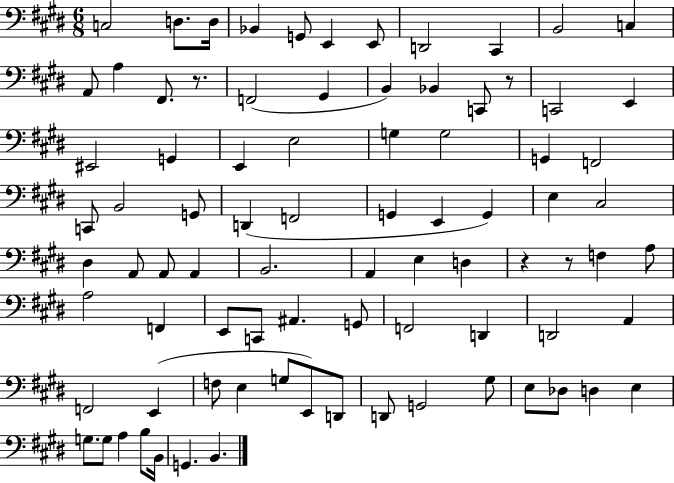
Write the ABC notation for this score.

X:1
T:
M:6/8
L:1/8
K:E clef=bass
=C,4 =D,3/2 =D,/2 | _B,,2 =G,, E,,2 E,, | =D,,4 C,,2 | B,,4 =C,2 |
A,, A,2 F,,3/2 z3/2 | (=F,,4 G,,2 | B,,2) _B,,2 =C,, z | =C,,4 E,,2 |
^E,,4 =G,,2 | E,,2 E,4 | =G,2 =G,4 | =G,,2 =F,,4 |
=C,, B,,4 =G,, | (=D,,2 =F,,4 | =G,,2 E,,2 =G,,2) | E,2 C,4 |
D,2 A,, A,, A,,2 | B,,6 | A,,2 E,2 =D,2 | z2 z =F,2 A, |
A,4 =F,,2 | E,, =C,, ^A,,3 =G,, | =F,,4 =D,,2 | =D,,4 A,,2 |
=F,,4 (E,,2 | =F, E,2 =G, E,,) =D,, | =D,, =G,,4 ^G, | E, _D, =D,2 E,2 |
=G,3/2 =G, A,2 B, B,,/2 | =G,,3 B,,3 |]